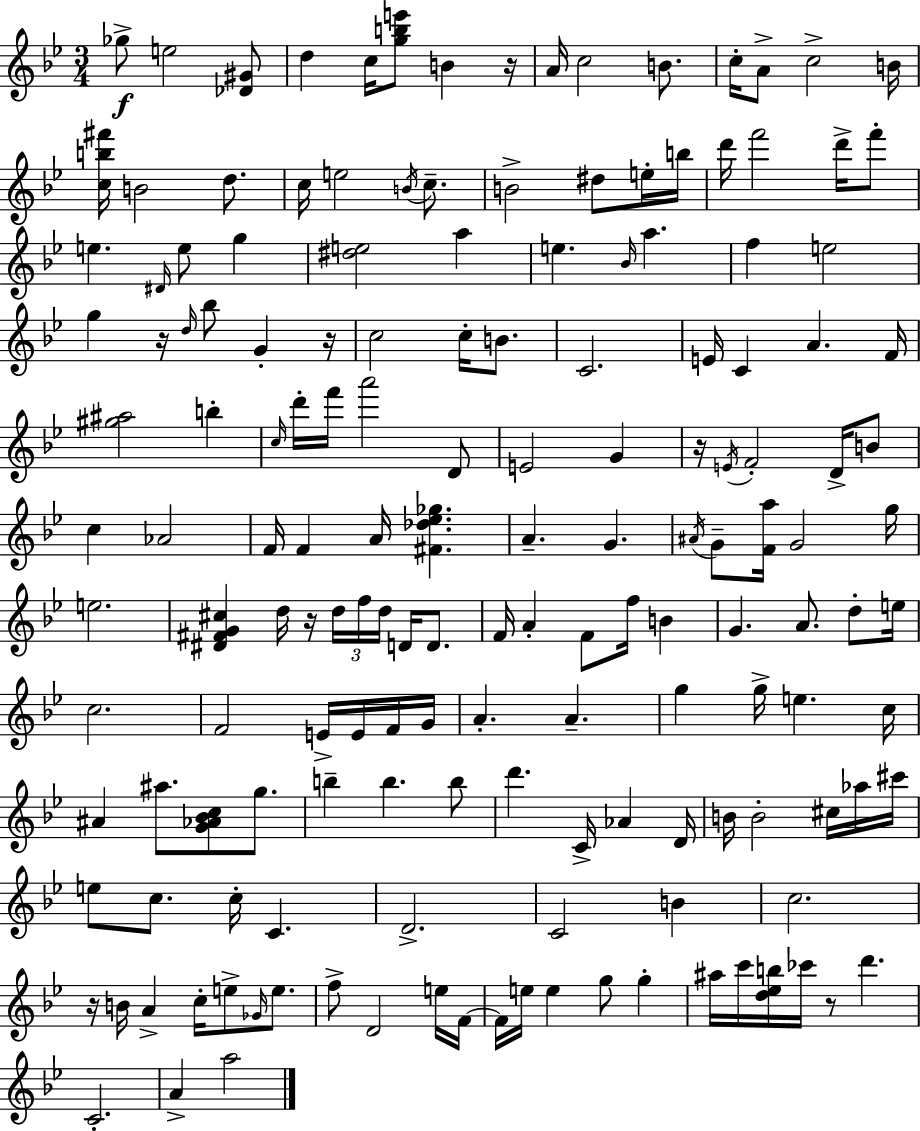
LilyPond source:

{
  \clef treble
  \numericTimeSignature
  \time 3/4
  \key g \minor
  ges''8->\f e''2 <des' gis'>8 | d''4 c''16 <g'' b'' e'''>8 b'4 r16 | a'16 c''2 b'8. | c''16-. a'8-> c''2-> b'16 | \break <c'' b'' fis'''>16 b'2 d''8. | c''16 e''2 \acciaccatura { b'16 } c''8.-- | b'2-> dis''8 e''16-. b''16 | d'''16 f'''2 d'''16-> f'''8-. | \break e''4. \grace { dis'16 } e''8 g''4 | <dis'' e''>2 a''4 | e''4. \grace { bes'16 } a''4. | f''4 e''2 | \break g''4 r16 \grace { d''16 } bes''8 g'4-. r16 | c''2 c''16-. b'8. | c'2. | e'16 c'4 a'4. f'16 | \break <gis'' ais''>2 b''4-. | \grace { c''16 } d'''16-. f'''16 a'''2 d'8 | e'2 g'4 | r16 \acciaccatura { e'16 } f'2-. d'16-> b'8 | \break c''4 aes'2 | f'16 f'4 a'16 <fis' des'' ees'' ges''>4. | a'4.-- g'4. | \acciaccatura { ais'16 } g'8-- <f' a''>16 g'2 g''16 | \break e''2. | <dis' fis' g' cis''>4 d''16 r16 \tuplet 3/2 { d''16 f''16 d''16 } d'16 d'8. | f'16 a'4-. f'8 f''16 b'4 | g'4. a'8. d''8-. e''16 | \break c''2. | f'2 e'16-> e'16 f'16 g'16 | a'4.-. a'4.-- | g''4 g''16-> e''4. c''16 | \break ais'4 ais''8. <g' aes' bes' c''>8 g''8. | b''4-- b''4. b''8 | d'''4. c'16-> aes'4 d'16 | b'16 b'2-. cis''16 aes''16 cis'''16 | \break e''8 c''8. c''16-. c'4. | d'2.-> | c'2 b'4 | c''2. | \break r16 b'16 a'4-> c''16-. e''8-> \grace { ges'16 } e''8. | f''8-> d'2 e''16 f'16~ | f'16 e''16 e''4 g''8 g''4-. | ais''16 c'''16 <d'' ees'' b''>16 ces'''16 r8 d'''4. | \break c'2.-. | a'4-> a''2 | \bar "|."
}